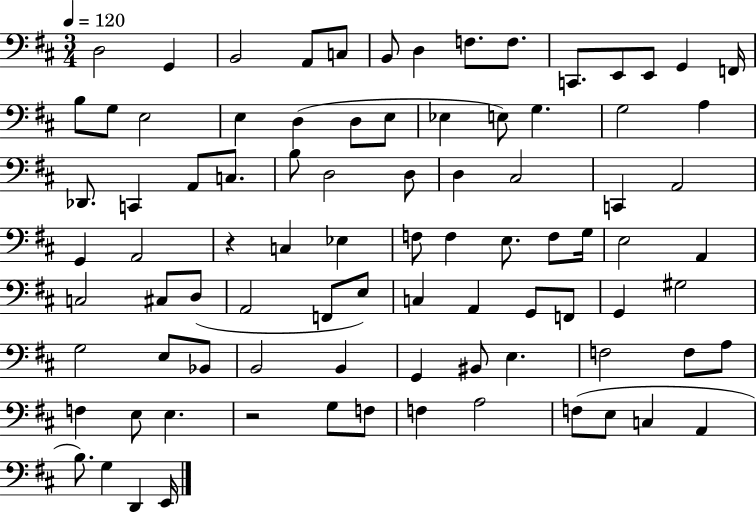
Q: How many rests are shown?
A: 2